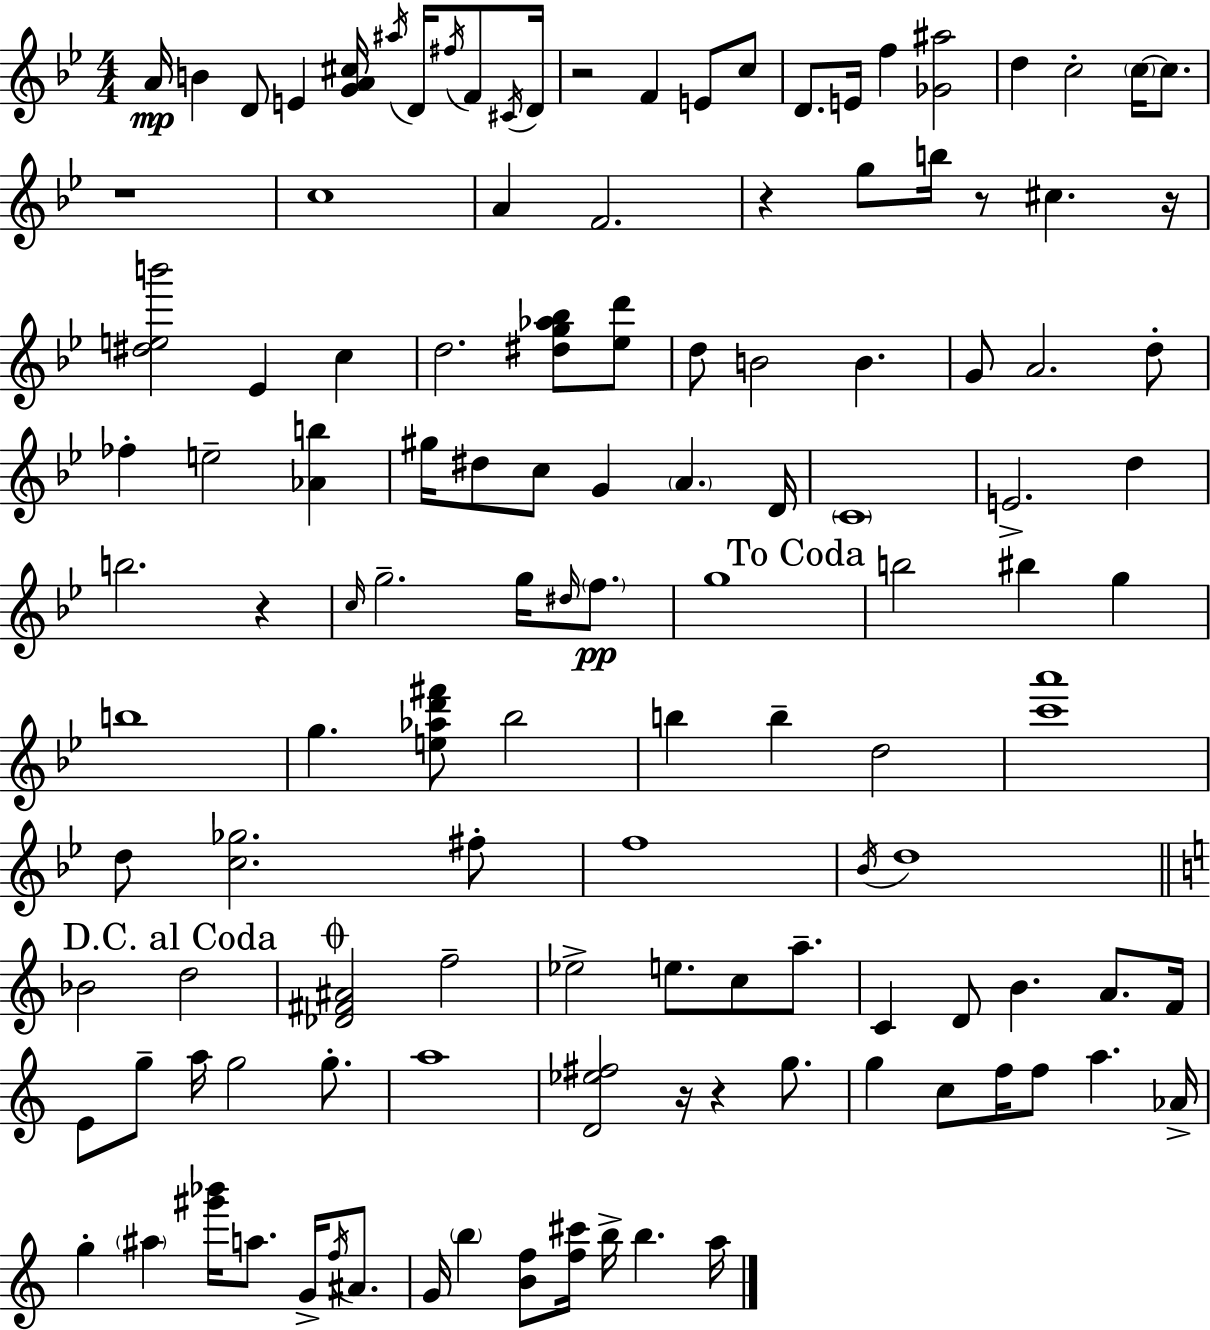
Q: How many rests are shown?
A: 8